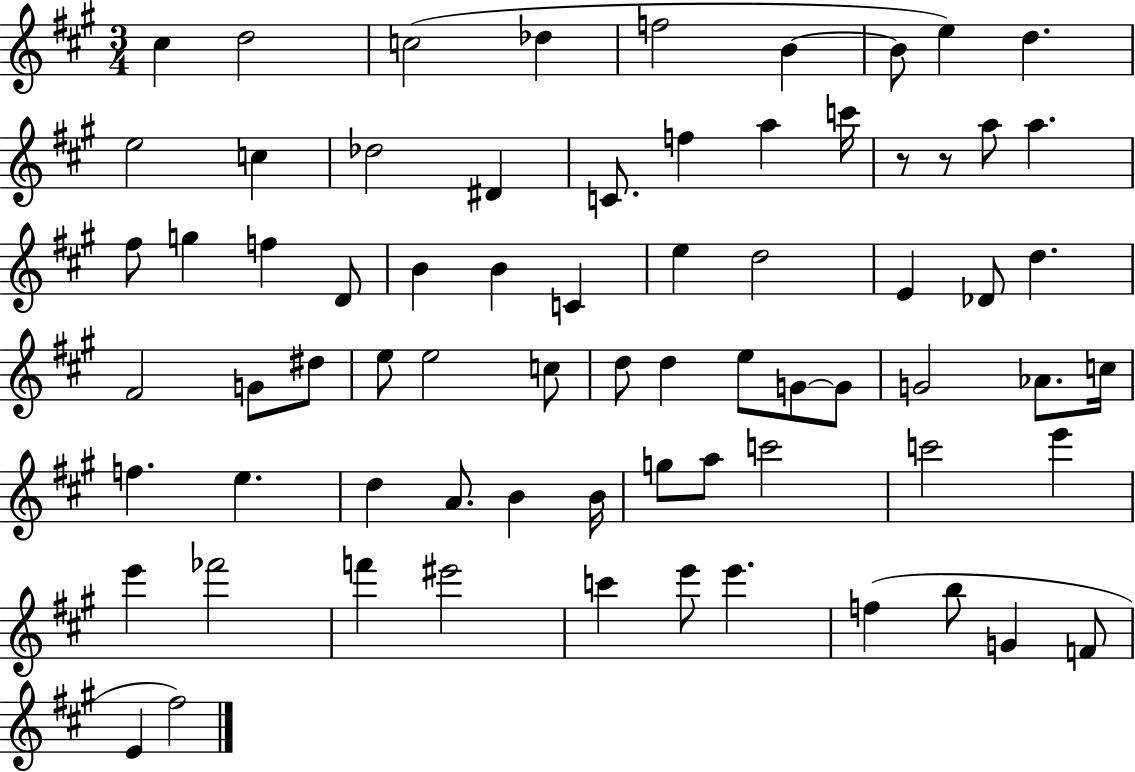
C#5/q D5/h C5/h Db5/q F5/h B4/q B4/e E5/q D5/q. E5/h C5/q Db5/h D#4/q C4/e. F5/q A5/q C6/s R/e R/e A5/e A5/q. F#5/e G5/q F5/q D4/e B4/q B4/q C4/q E5/q D5/h E4/q Db4/e D5/q. F#4/h G4/e D#5/e E5/e E5/h C5/e D5/e D5/q E5/e G4/e G4/e G4/h Ab4/e. C5/s F5/q. E5/q. D5/q A4/e. B4/q B4/s G5/e A5/e C6/h C6/h E6/q E6/q Fb6/h F6/q E#6/h C6/q E6/e E6/q. F5/q B5/e G4/q F4/e E4/q F#5/h